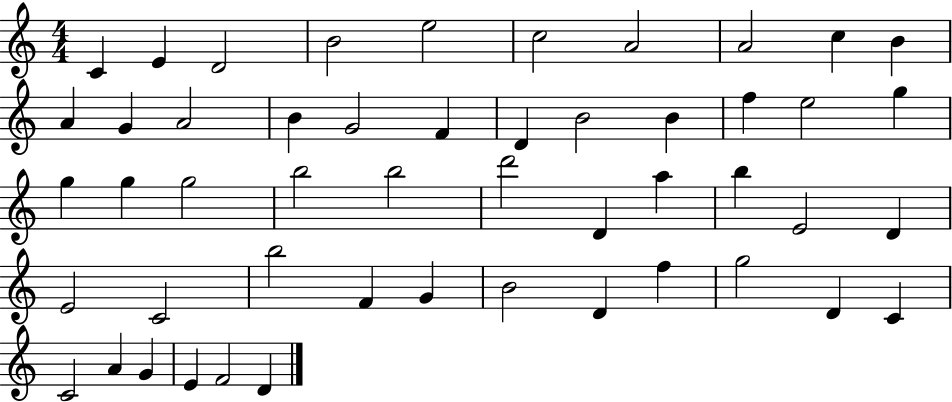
C4/q E4/q D4/h B4/h E5/h C5/h A4/h A4/h C5/q B4/q A4/q G4/q A4/h B4/q G4/h F4/q D4/q B4/h B4/q F5/q E5/h G5/q G5/q G5/q G5/h B5/h B5/h D6/h D4/q A5/q B5/q E4/h D4/q E4/h C4/h B5/h F4/q G4/q B4/h D4/q F5/q G5/h D4/q C4/q C4/h A4/q G4/q E4/q F4/h D4/q